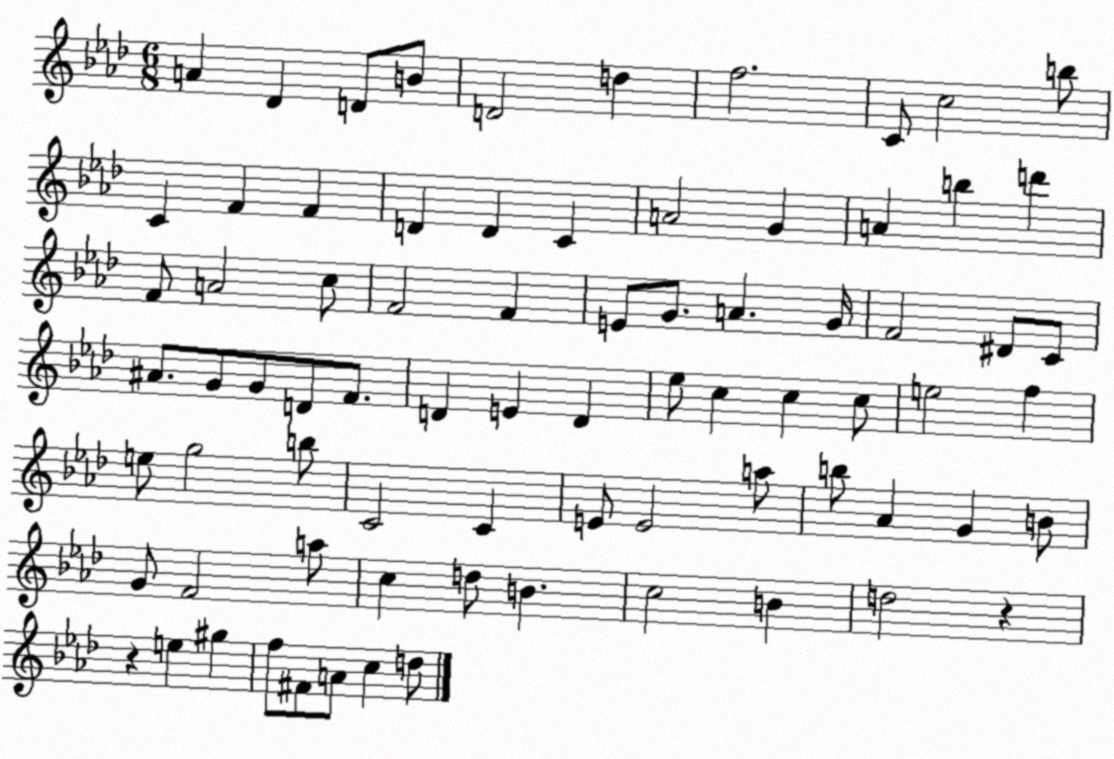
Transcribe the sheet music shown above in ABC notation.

X:1
T:
M:6/8
L:1/8
K:Ab
=A2 D2 =D =B | =D4 =d2 | f6 | C c4 =b |
C2 F2 F2 | =D2 =D2 C2 | =A4 G2 | =A2 =b2 =d'2 |
F =A4 c | F4 F2 | =E G3/2 =A3 G/2 | F4 ^D C |
^A3/2 G G =D F3/2 | =D2 =E2 =D2 | e c2 c2 c | =e4 f2 |
=e g4 =b | C4 C2 | =E =E4 =a | =b A2 G2 =B |
G F4 =a | c2 =d =B3 | c4 =B2 | =d4 z2 |
z2 =e2 ^g2 | f ^F =A c2 =d |]